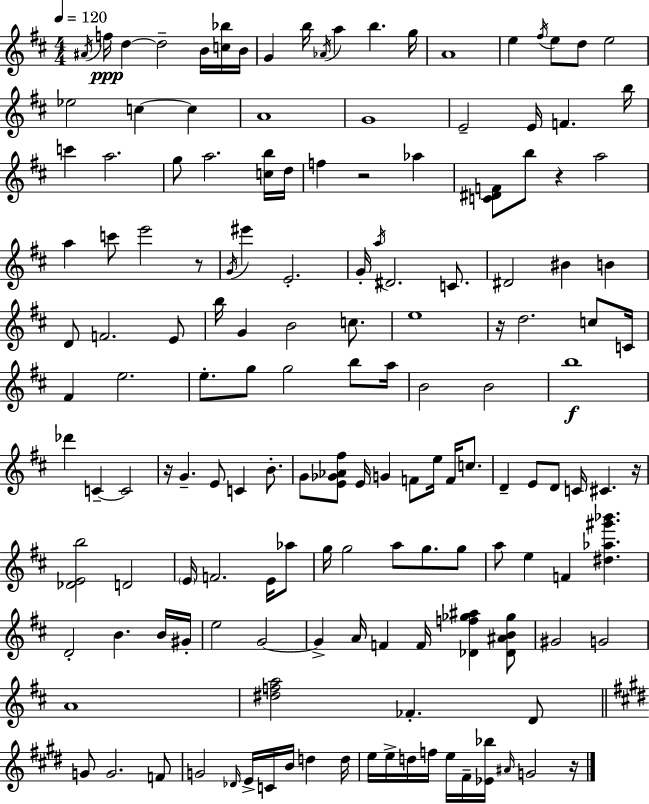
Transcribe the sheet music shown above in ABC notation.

X:1
T:
M:4/4
L:1/8
Q:1/4=120
K:D
{/^A/2} !ppp!=f/2 d2- !tenuto!d4 B/2 [=c_b]/2 =B/2 | G2 b/2 {/_A/2} =a2 b3 g/2 | A8 | e2 {/f/2} e d e4 |
_e4 =c2- =c2 | A8 | G8 | !tenuto!E4 E/2 =F3 b/2 |
=c'2 a6 | g a6 [=cb]/2 d/2 | =f2 z4 _a2 | [=C^D=F] b z2 a4 |
a2 =c' e'4 z | {/G/2} ^e'2 .=E6 | .G/2 {/a/2} ^D6 =C3/2 | ^D4 ^B2 =B2 |
D =F6 E | b/2 G2 B4 =c3/2 | e8 | z/2 d6 =c =C/2 |
F2 e6 | .e3/2 g g4 b a/2 | B4 B4 | !f!b8 |
_d'2 !tenuto!=C2- =C4 | z/2 !tenuto!G3 E =C2 .B3/2 | G [E_G_Af] E/2 =G2 =F e/2 =F/2 =c3/2 | !tenuto!D2 E D =C/2 ^C3 z/2 |
[_DEb]4 =D4 | E/2 =F6 E/2 _a | g/2 g4 a g3/2 g | a e2 =F2 [^d_a^g'_b']3 |
.D4 B3 B/2 .^G/2 | e4 G4- | !accent!G2 A/2 =F2 =F/2 [_D=f_g^a]2 [_D^AB_g] | ^G4 =G4 |
A8 | [^d=fa]4 ._F3 =D ||
K:E
=G =G6 =F | =G4 {_D/2} !accent!E/2 =C/2 B/2 =d2 =d/2 | e/2 !accent!e/2 =d/2 =f/2 e/2 !tenuto!^F/2 [_E_b]/2 {^A/2} =G4 z/2 |]